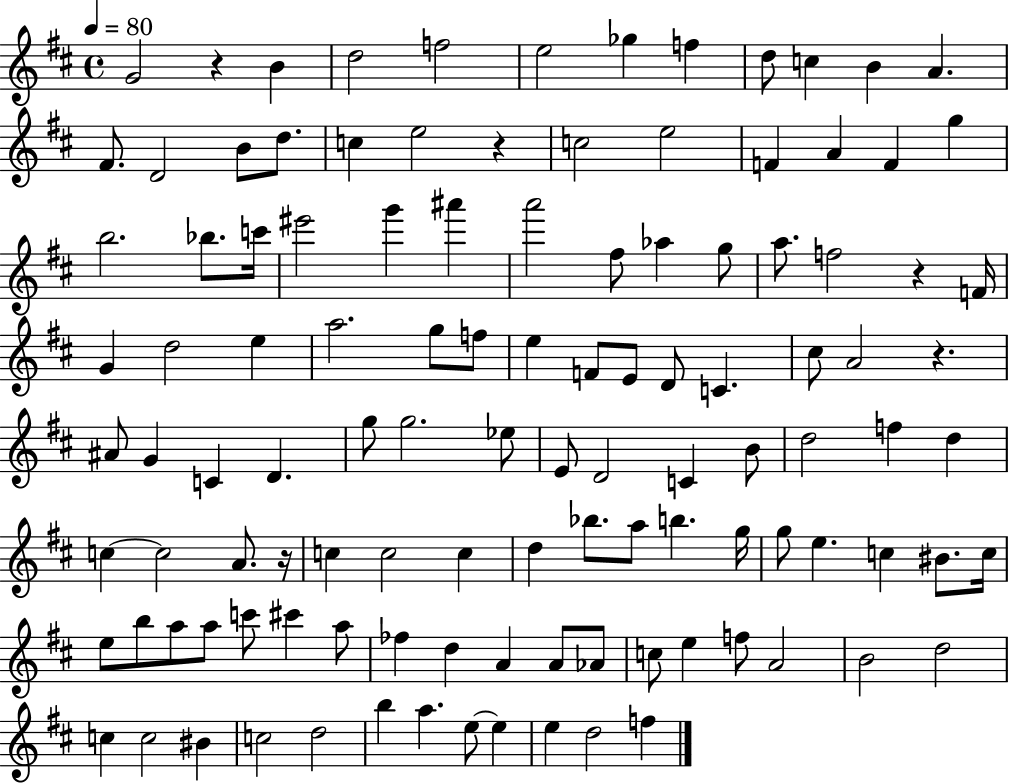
{
  \clef treble
  \time 4/4
  \defaultTimeSignature
  \key d \major
  \tempo 4 = 80
  g'2 r4 b'4 | d''2 f''2 | e''2 ges''4 f''4 | d''8 c''4 b'4 a'4. | \break fis'8. d'2 b'8 d''8. | c''4 e''2 r4 | c''2 e''2 | f'4 a'4 f'4 g''4 | \break b''2. bes''8. c'''16 | eis'''2 g'''4 ais'''4 | a'''2 fis''8 aes''4 g''8 | a''8. f''2 r4 f'16 | \break g'4 d''2 e''4 | a''2. g''8 f''8 | e''4 f'8 e'8 d'8 c'4. | cis''8 a'2 r4. | \break ais'8 g'4 c'4 d'4. | g''8 g''2. ees''8 | e'8 d'2 c'4 b'8 | d''2 f''4 d''4 | \break c''4~ c''2 a'8. r16 | c''4 c''2 c''4 | d''4 bes''8. a''8 b''4. g''16 | g''8 e''4. c''4 bis'8. c''16 | \break e''8 b''8 a''8 a''8 c'''8 cis'''4 a''8 | fes''4 d''4 a'4 a'8 aes'8 | c''8 e''4 f''8 a'2 | b'2 d''2 | \break c''4 c''2 bis'4 | c''2 d''2 | b''4 a''4. e''8~ e''4 | e''4 d''2 f''4 | \break \bar "|."
}